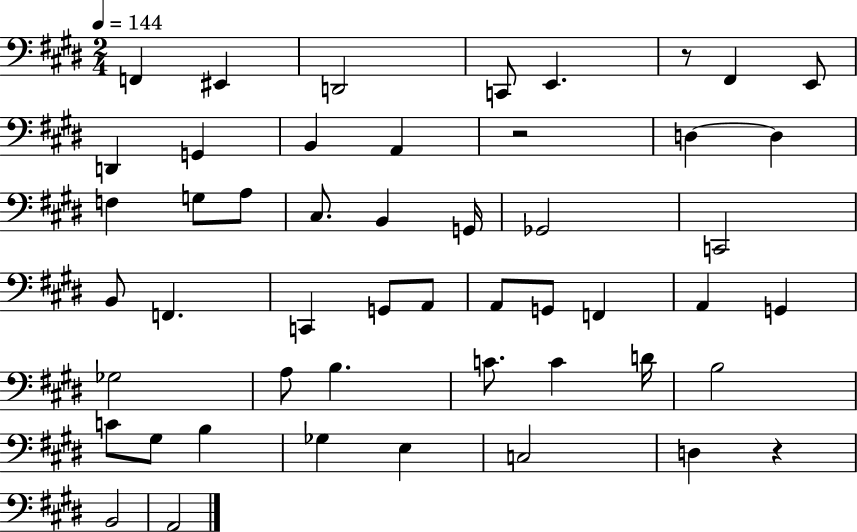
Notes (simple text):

F2/q E#2/q D2/h C2/e E2/q. R/e F#2/q E2/e D2/q G2/q B2/q A2/q R/h D3/q D3/q F3/q G3/e A3/e C#3/e. B2/q G2/s Gb2/h C2/h B2/e F2/q. C2/q G2/e A2/e A2/e G2/e F2/q A2/q G2/q Gb3/h A3/e B3/q. C4/e. C4/q D4/s B3/h C4/e G#3/e B3/q Gb3/q E3/q C3/h D3/q R/q B2/h A2/h